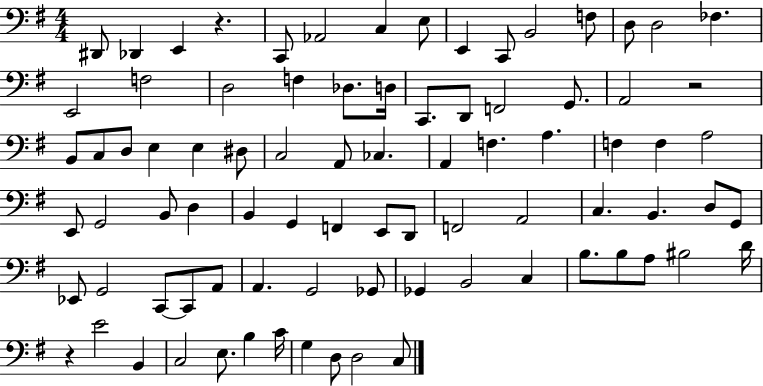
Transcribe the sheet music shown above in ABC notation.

X:1
T:
M:4/4
L:1/8
K:G clef=bass
^D,, _D,,2 E,,2 z3 | C,, _A,,4 C,2 E, | E,,2 C,, B,,4 =F, | D, D,4 _F,3 |
E,,4 =F,4 | D,4 =F,2 _D,3/2 =D,/2 | C,,3/2 D,, =F,,4 G,,3/2 | A,,4 z4 |
B,, C, D, E,2 E,2 ^D, | C,4 A,, _C,3 | A,,2 =F,3 A,3 | =F,2 =F,2 A,4 |
E,, G,,4 B,, D,2 | B,,2 G,,2 =F,,2 E,, D,, | =F,,4 A,,4 | C,3 B,,3 D, G,, |
_E,, G,,4 C,,- C,, A,, | A,,3 G,,4 _G,, | _G,,2 B,,4 C,2 | B,3/2 B, A, ^B,4 D/2 |
z2 E4 B,,2 | C,4 E,3/2 B,2 C/2 | G,2 D, D,4 C, |]